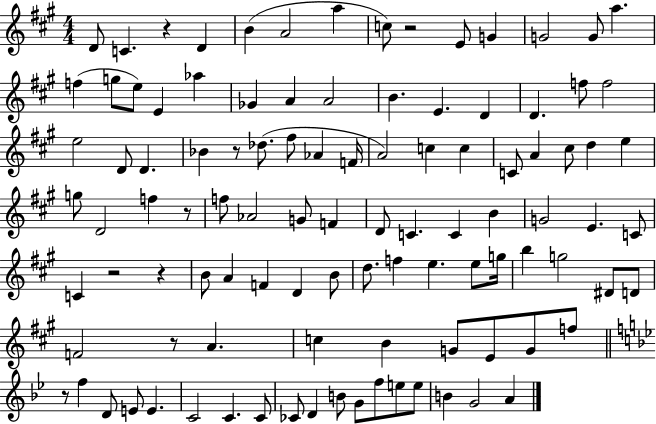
D4/e C4/q. R/q D4/q B4/q A4/h A5/q C5/e R/h E4/e G4/q G4/h G4/e A5/q. F5/q G5/e E5/e E4/q Ab5/q Gb4/q A4/q A4/h B4/q. E4/q. D4/q D4/q. F5/e F5/h E5/h D4/e D4/q. Bb4/q R/e Db5/e. F#5/e Ab4/q F4/s A4/h C5/q C5/q C4/e A4/q C#5/e D5/q E5/q G5/e D4/h F5/q R/e F5/e Ab4/h G4/e F4/q D4/e C4/q. C4/q B4/q G4/h E4/q. C4/e C4/q R/h R/q B4/e A4/q F4/q D4/q B4/e D5/e. F5/q E5/q. E5/e G5/s B5/q G5/h D#4/e D4/e F4/h R/e A4/q. C5/q B4/q G4/e E4/e G4/e F5/e R/e F5/q D4/e E4/e E4/q. C4/h C4/q. C4/e Cb4/e D4/q B4/e G4/e F5/e E5/e E5/e B4/q G4/h A4/q